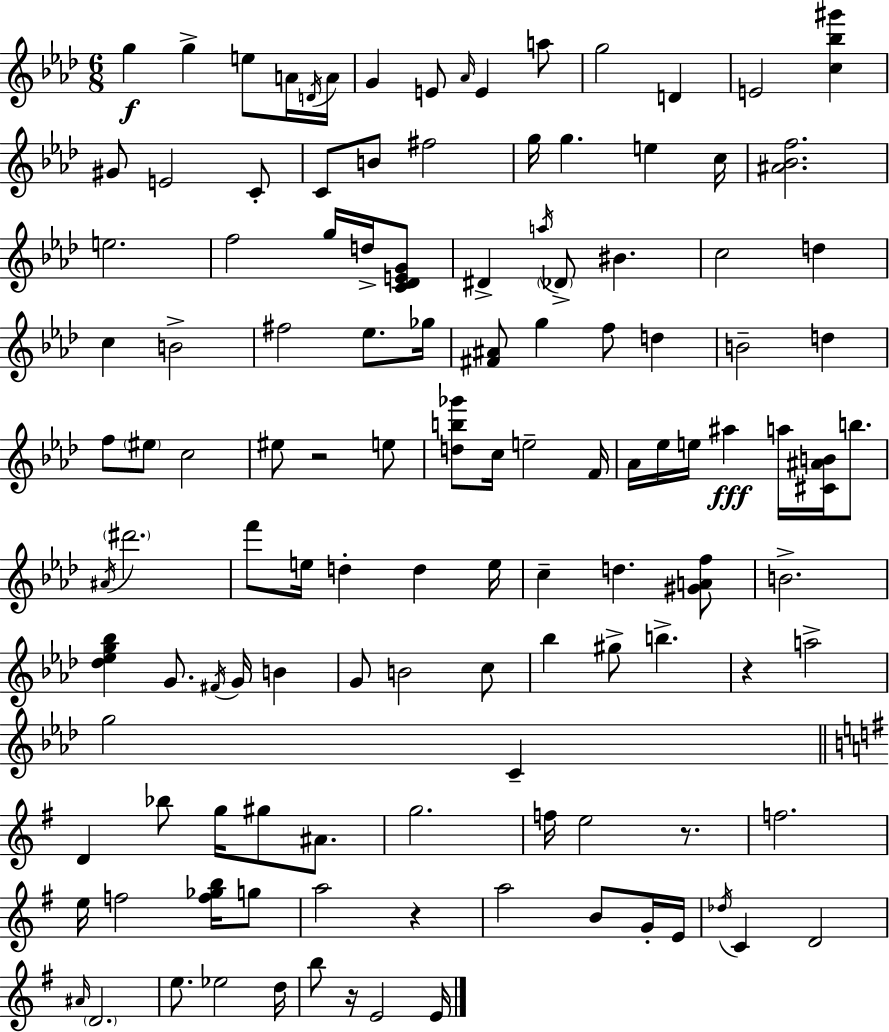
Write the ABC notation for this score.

X:1
T:
M:6/8
L:1/8
K:Ab
!f!g2 !accent!g2 =e =A/2 {/=D/2} =A/2 | G2 =E {A/2} =E2 =a | g4 =D2 | =E4 [cb^g']2 |
^G =E4 .C | C =B ^f4 | g/2 g3 =e2 c/2 | [^ABf]6 |
=e6 | f4 g/2 !accent!=d/2 [C_D=EG] | !accent!^D2 {/=a/2} !accent!_D ^B3 | c4 =d2 |
c2 !accent!=B4 | ^f4 e3/2 _g/2 | [^F^A] g2 =f =d2 | !tenuto!=B4 =d2 |
f ^e c4 | ^e z4 =e | [=d=b_g'] c/2 !tenuto!=e4 F/2 | A/2 e/2 =e/2 !fff!^a2 =a/2 [^C^A=B]/2 =b3/2 |
{/^A/2} ^d'6 | f' =e/2 .=d2 =d2 =e/2 | !tenuto!c2 =d3 [^G=Af] | !accent!=B6 |
[degb]2 G3/2 {/^F/2} G/2 =B2 | G =B4 c | b2 !accent!^g !accent!=b3 | z2 !accent!=a4 |
g4 !tenuto!C2 ||
K:Em
D2 _b g/2 ^g ^A3/2 | g6 | =f/2 e4 z3/2 | =f6 |
e/2 =f4 [=f_gb]/2 =g | a4 z2 | a4 B .G/2 E/2 | {/_d/2} C2 =D4 |
{^A/2} D6 | e3/2 _e4 d/2 | b z/2 E4 E/2 |]